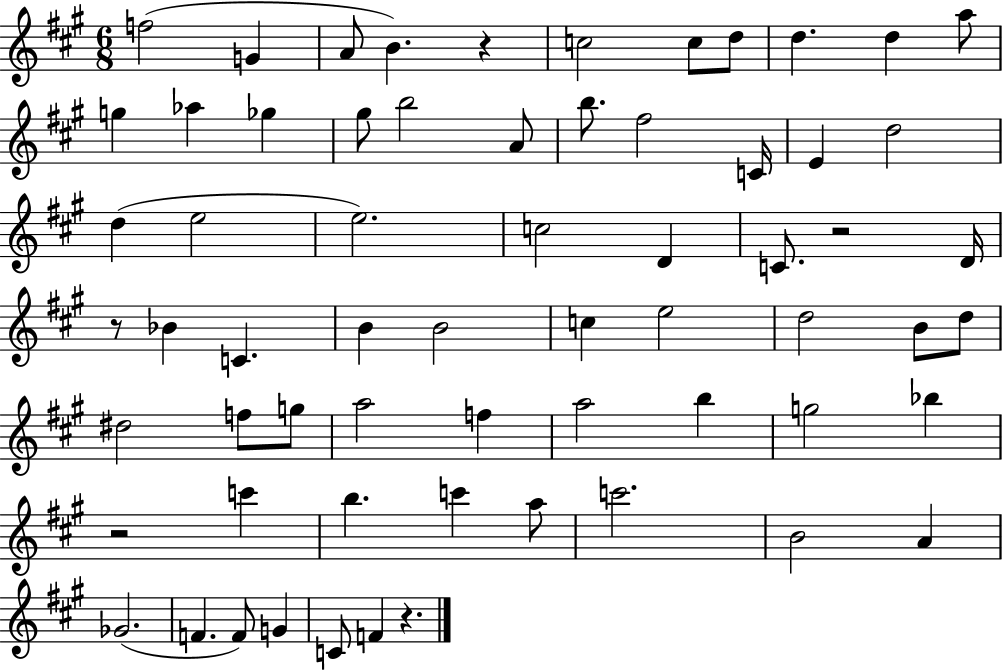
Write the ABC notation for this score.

X:1
T:
M:6/8
L:1/8
K:A
(=f4 =G2 | A B3) z2 | =c4 =c d | d3 d2 a |
=g2 _a2 _g2 | g b4 A | b3/2 f4 =C/2 | E2 d4 |
(d2 e4 | e6) | =c4 D2 | =C3/2 z4 D/2 |
z _B2 =C3 | B2 B4 | =c2 e4 | d4 B d |
^d4 =f =g | a4 =f2 | a4 b2 | =g4 _b2 |
z4 =c'2 | b3 =c'2 a | =c'6 | B4 A2 |
(_G6 | =F3 =F) =G2 | =C =F2 z3 |]